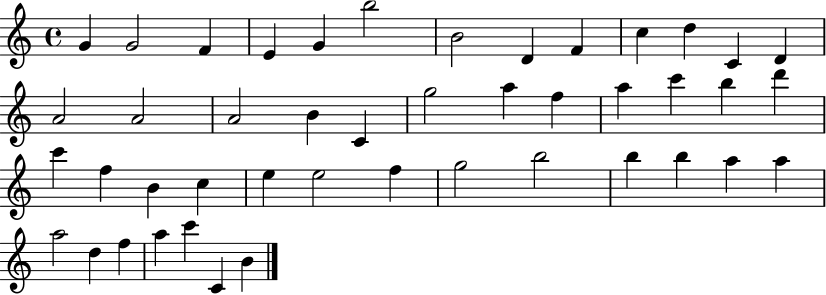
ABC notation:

X:1
T:
M:C
L:1/8
K:C
G2 G4 F2 | E2 G2 b4 | B4 D2 F2 | c2 d2 C2 D2 |
A4 A4 | A4 B2 C2 | g4 a2 f2 | a2 c'2 b2 d'2 |
c'2 f2 B2 c2 | e2 e4 f2 | g4 b4 | b2 b2 a2 a2 |
a4 d2 f2 | a2 c'2 C2 B2 |]